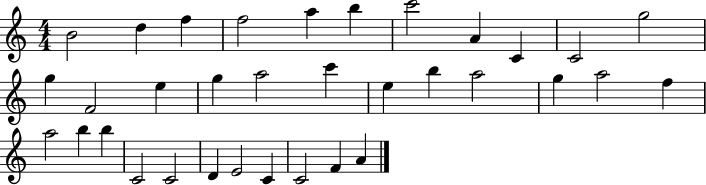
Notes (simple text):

B4/h D5/q F5/q F5/h A5/q B5/q C6/h A4/q C4/q C4/h G5/h G5/q F4/h E5/q G5/q A5/h C6/q E5/q B5/q A5/h G5/q A5/h F5/q A5/h B5/q B5/q C4/h C4/h D4/q E4/h C4/q C4/h F4/q A4/q